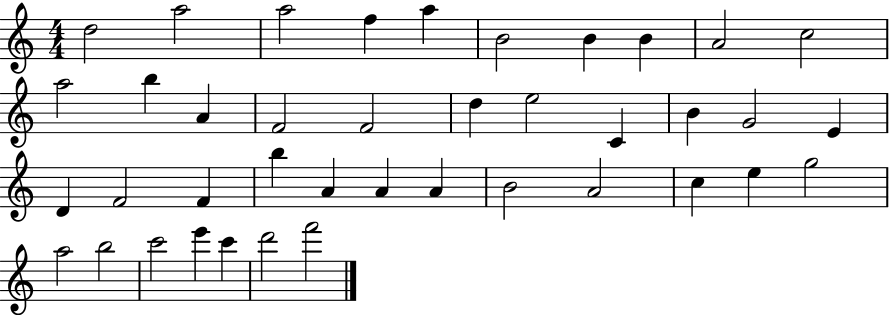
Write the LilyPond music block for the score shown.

{
  \clef treble
  \numericTimeSignature
  \time 4/4
  \key c \major
  d''2 a''2 | a''2 f''4 a''4 | b'2 b'4 b'4 | a'2 c''2 | \break a''2 b''4 a'4 | f'2 f'2 | d''4 e''2 c'4 | b'4 g'2 e'4 | \break d'4 f'2 f'4 | b''4 a'4 a'4 a'4 | b'2 a'2 | c''4 e''4 g''2 | \break a''2 b''2 | c'''2 e'''4 c'''4 | d'''2 f'''2 | \bar "|."
}